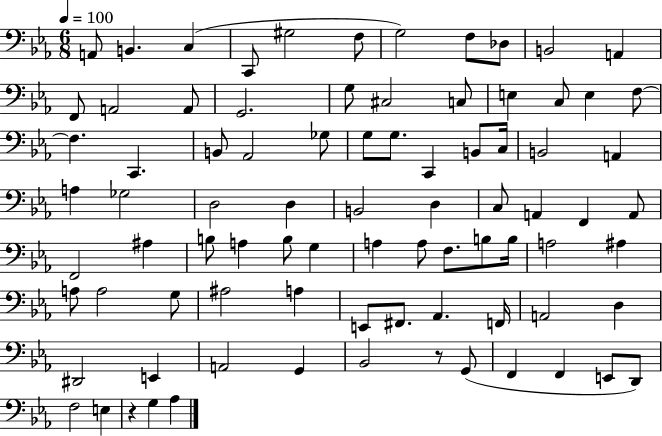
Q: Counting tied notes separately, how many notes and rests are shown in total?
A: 84